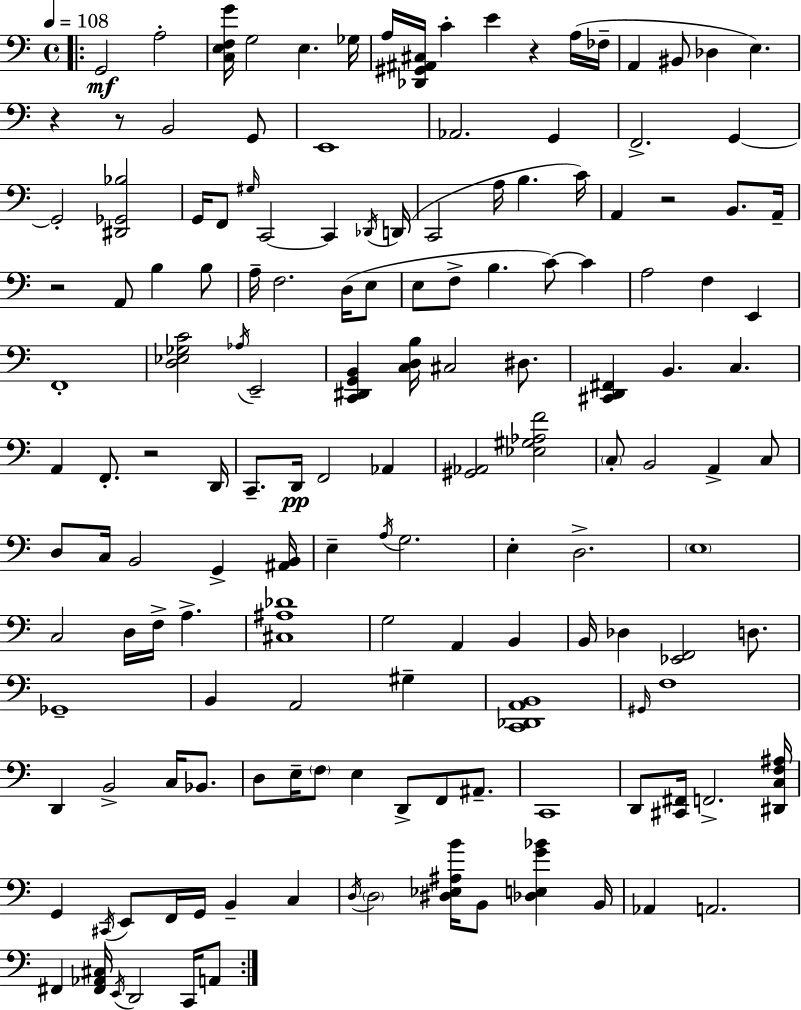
G2/h A3/h [C3,E3,F3,G4]/s G3/h E3/q. Gb3/s A3/s [Db2,G#2,A#2,C#3]/s C4/q E4/q R/q A3/s Fb3/s A2/q B#2/e Db3/q E3/q. R/q R/e B2/h G2/e E2/w Ab2/h. G2/q F2/h. G2/q G2/h [D#2,Gb2,Bb3]/h G2/s F2/e {G#3/s} C2/h C2/q {Db2/s} D2/s C2/h A3/s B3/q. C4/s A2/q R/h B2/e. A2/s R/h A2/e B3/q B3/e A3/s F3/h. D3/s E3/e E3/e F3/e B3/q. C4/e C4/q A3/h F3/q E2/q F2/w [D3,Eb3,Gb3,C4]/h {Ab3/s} E2/h [C2,D#2,G2,B2]/q [C3,D3,B3]/s C#3/h D#3/e. [C#2,D2,F#2]/q B2/q. C3/q. A2/q F2/e. R/h D2/s C2/e. D2/s F2/h Ab2/q [G#2,Ab2]/h [Eb3,G#3,Ab3,F4]/h C3/e B2/h A2/q C3/e D3/e C3/s B2/h G2/q [A#2,B2]/s E3/q {A3/s} G3/h. E3/q D3/h. E3/w C3/h D3/s F3/s A3/q. [C#3,A#3,Db4]/w G3/h A2/q B2/q B2/s Db3/q [Eb2,F2]/h D3/e. Gb2/w B2/q A2/h G#3/q [C2,Db2,A2,B2]/w {G#2/s} F3/w D2/q B2/h C3/s Bb2/e. D3/e E3/s F3/e E3/q D2/e F2/e A#2/e. C2/w D2/e [C#2,F#2]/s F2/h. [D#2,C3,F3,A#3]/s G2/q {C#2/s} E2/e F2/s G2/s B2/q C3/q {D3/s} D3/h [D#3,Eb3,A#3,B4]/s B2/e [Db3,E3,G4,Bb4]/q B2/s Ab2/q A2/h. F#2/q [F#2,Ab2,C#3]/s {E2/s} D2/h C2/s A2/e